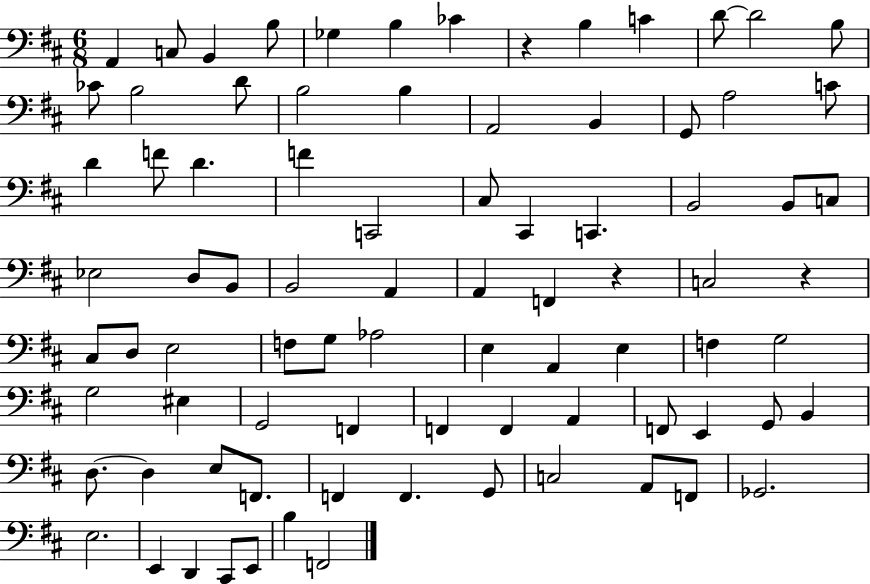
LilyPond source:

{
  \clef bass
  \numericTimeSignature
  \time 6/8
  \key d \major
  a,4 c8 b,4 b8 | ges4 b4 ces'4 | r4 b4 c'4 | d'8~ d'2 b8 | \break ces'8 b2 d'8 | b2 b4 | a,2 b,4 | g,8 a2 c'8 | \break d'4 f'8 d'4. | f'4 c,2 | cis8 cis,4 c,4. | b,2 b,8 c8 | \break ees2 d8 b,8 | b,2 a,4 | a,4 f,4 r4 | c2 r4 | \break cis8 d8 e2 | f8 g8 aes2 | e4 a,4 e4 | f4 g2 | \break g2 eis4 | g,2 f,4 | f,4 f,4 a,4 | f,8 e,4 g,8 b,4 | \break d8.~ d4 e8 f,8. | f,4 f,4. g,8 | c2 a,8 f,8 | ges,2. | \break e2. | e,4 d,4 cis,8 e,8 | b4 f,2 | \bar "|."
}